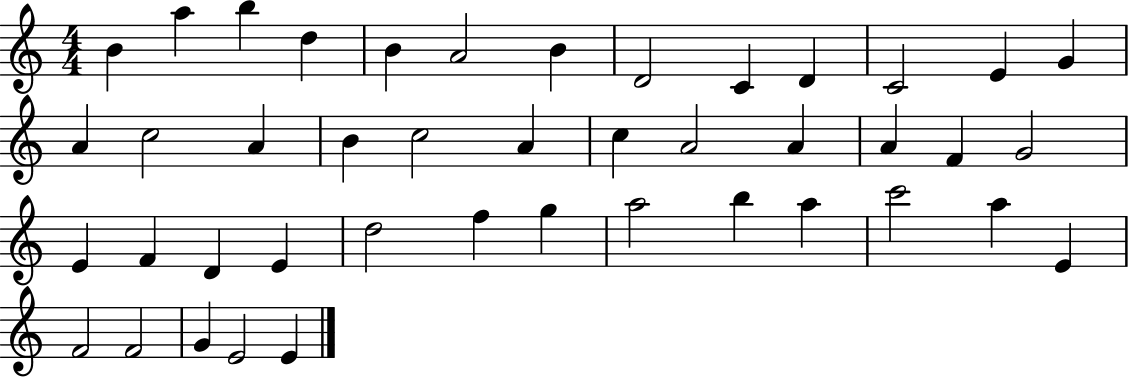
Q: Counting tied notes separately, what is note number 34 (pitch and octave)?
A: B5